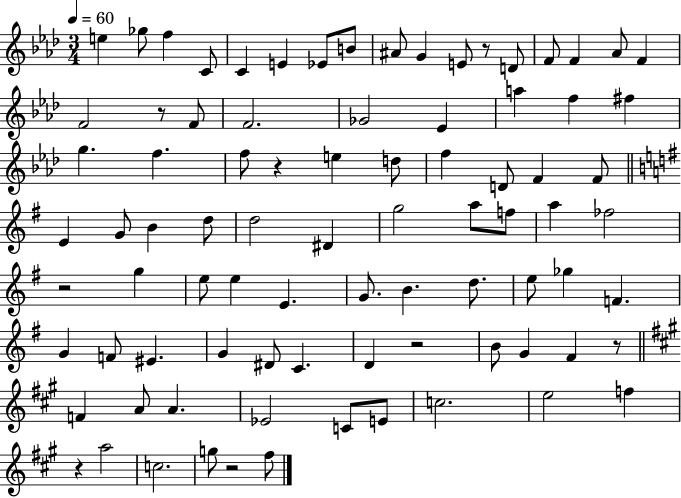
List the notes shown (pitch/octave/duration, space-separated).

E5/q Gb5/e F5/q C4/e C4/q E4/q Eb4/e B4/e A#4/e G4/q E4/e R/e D4/e F4/e F4/q Ab4/e F4/q F4/h R/e F4/e F4/h. Gb4/h Eb4/q A5/q F5/q F#5/q G5/q. F5/q. F5/e R/q E5/q D5/e F5/q D4/e F4/q F4/e E4/q G4/e B4/q D5/e D5/h D#4/q G5/h A5/e F5/e A5/q Fb5/h R/h G5/q E5/e E5/q E4/q. G4/e. B4/q. D5/e. E5/e Gb5/q F4/q. G4/q F4/e E#4/q. G4/q D#4/e C4/q. D4/q R/h B4/e G4/q F#4/q R/e F4/q A4/e A4/q. Eb4/h C4/e E4/e C5/h. E5/h F5/q R/q A5/h C5/h. G5/e R/h F#5/e